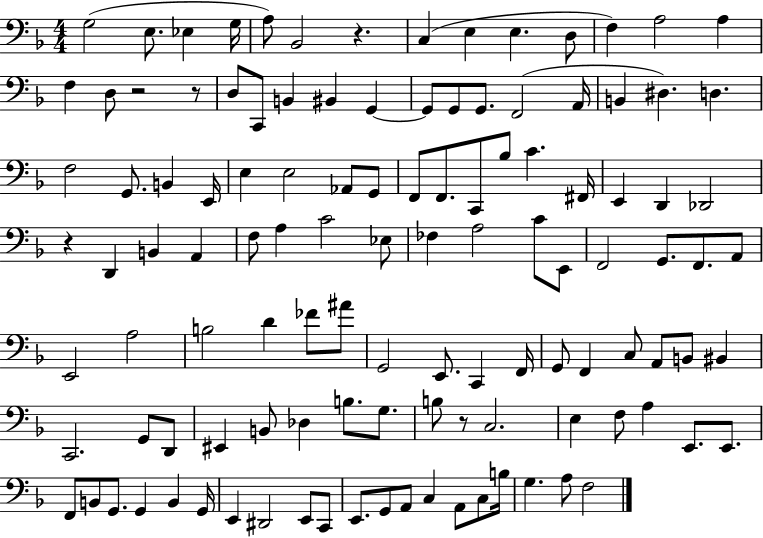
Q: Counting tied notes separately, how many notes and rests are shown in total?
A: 116